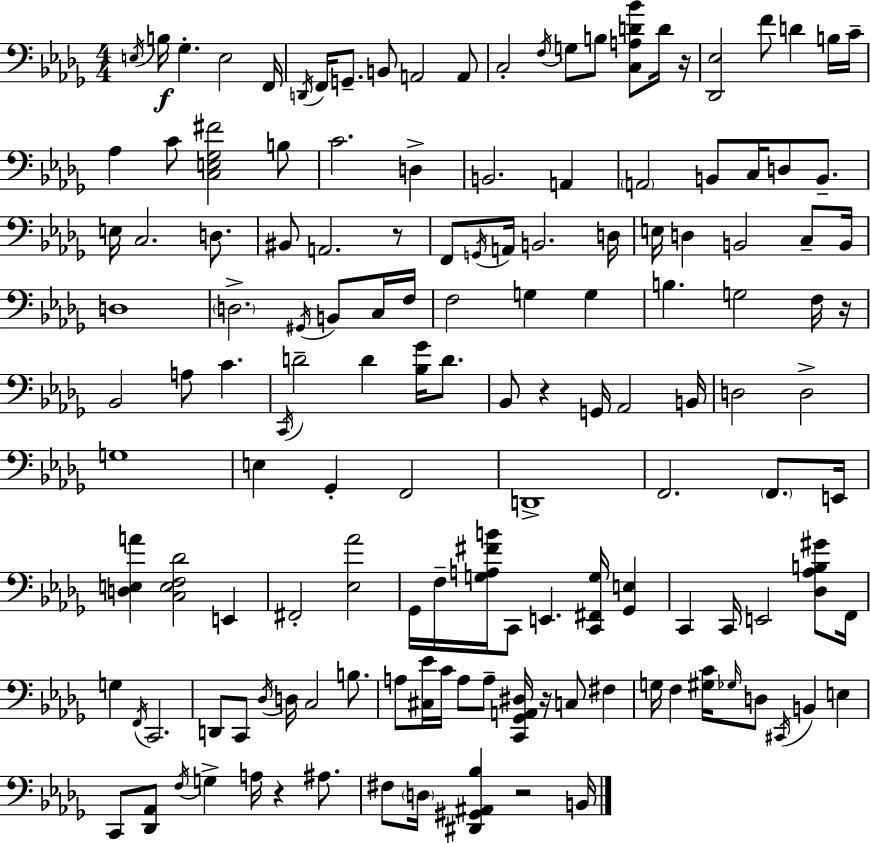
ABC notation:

X:1
T:
M:4/4
L:1/8
K:Bbm clef=bass
{/=E,/2} !f!=B,/2 .G,3 =E,4 F,,/2 | {/=D,,/2} F,,/2 !tenuto!=G,,3/2 =B,, =A,,4 =A,, | .C,4 {/F,/2} =G, =B, [C,=A,=D_B] =D/2 z/2 | [D,,E,]4 F =D2 =B,/2 !tenuto!C/2 |
A,2 C [C,=E,G,^F]4 =B, | C6 !accent!=D,2 | =B,,6 =A,,2 | =A,,4 =B,, C,/2 =D, !tenuto!=B,,3/2 |
=E,/2 C,6 =D,3/2 | ^B,, =A,,6 z | F,, {/=G,,/2} =A,,/2 =B,,6 =D,/2 | =E,/2 =D,2 =B,,4 !tenuto!C, =B,,/2 |
=D,8 | !accent!=D,6 {/^G,,/2} =B,, C,/2 F,/2 | F,4 =G,2 =G,2 | =B,3 =G,4 F,/2 z/2 |
B,,4 =A, C3 | {/C,,/2} !tenuto!=D4 =D2 [B,G]/2 =D3/2 | B,, z2 =G,,/2 A,,4 =B,,/2 | =D,4 !accent!=D,4 |
=G,8 | =E,2 .G,,2 F,,4 | !accent!=D,,8 | F,,6 F,,3/2 =E,,/2 |
[=D,=E,=A]2 [C,=E,F,_D]4 =E,,2 | .^F,,4 [E,A]4 | G,,/2 !tenuto!F,/2 [=G,=A,^F=B]/2 C,, =E,,3 [C,,^F,,=G,]/2 [_G,,=E,]2 | C,,2 C,,/2 =E,,4 [D,A,=B,^G] F,,/2 |
=G,2 {/F,,/2} C,,6 | =D,, C,, {/_D,/2} =D,/2 C,4 =B,3/2 | =A, [^C,E]/2 =C/2 =A, !tenuto!=A, [=C,,G,,=A,,^D,]/2 z/2 =C, ^F,2 | =G,/2 F,2 [^G,C]/2 {_G,/2} =D, {/^C,,/2} =B,,2 =E,2 |
C,, [D,,A,,] {/F,/2} !accent!=G,2 =A,/2 z2 ^A,3/2 | ^F, =D,/2 [^D,,^G,,^A,,B,]2 z4 =B,,/2 |]